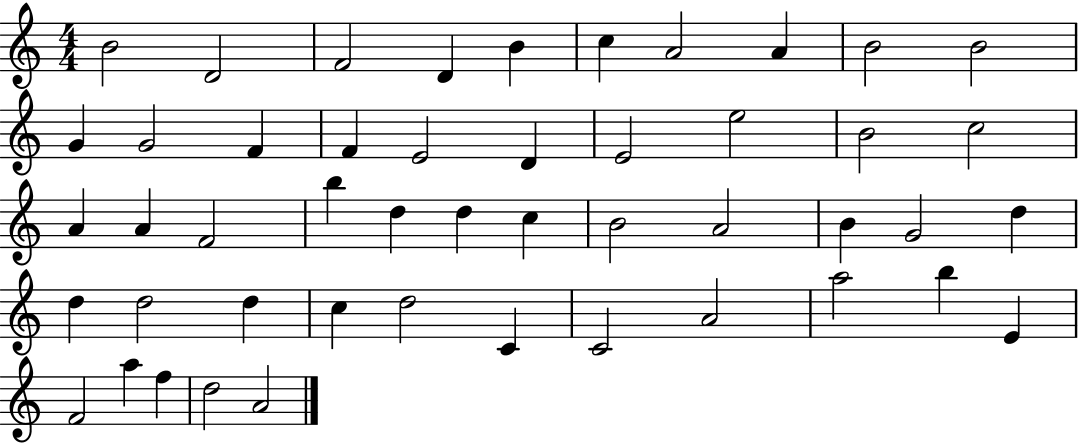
B4/h D4/h F4/h D4/q B4/q C5/q A4/h A4/q B4/h B4/h G4/q G4/h F4/q F4/q E4/h D4/q E4/h E5/h B4/h C5/h A4/q A4/q F4/h B5/q D5/q D5/q C5/q B4/h A4/h B4/q G4/h D5/q D5/q D5/h D5/q C5/q D5/h C4/q C4/h A4/h A5/h B5/q E4/q F4/h A5/q F5/q D5/h A4/h